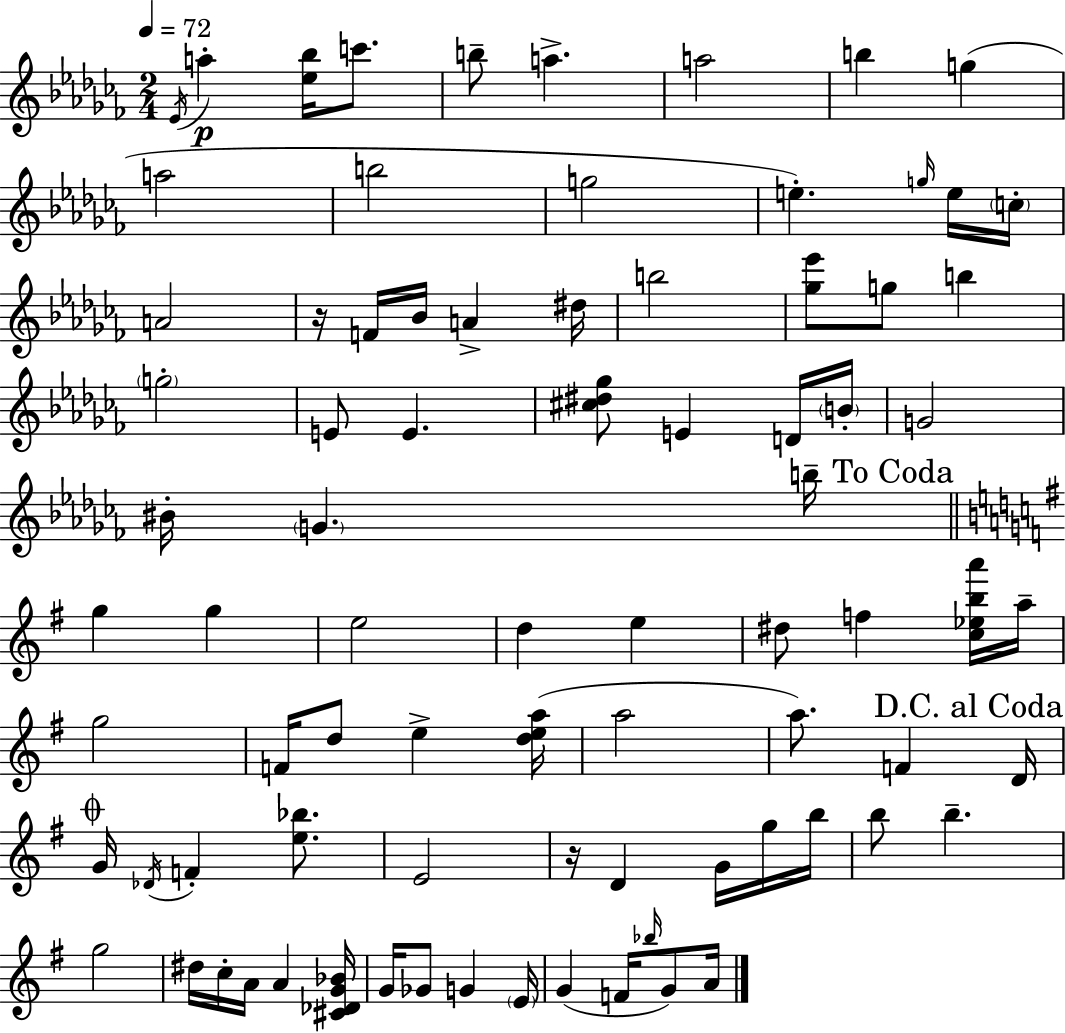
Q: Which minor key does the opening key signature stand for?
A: Ab minor